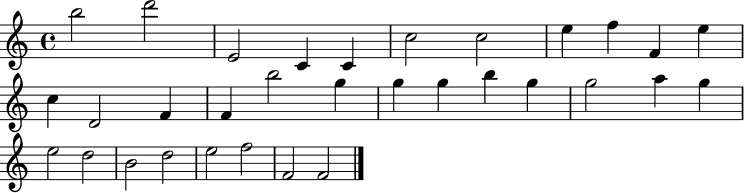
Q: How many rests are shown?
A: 0